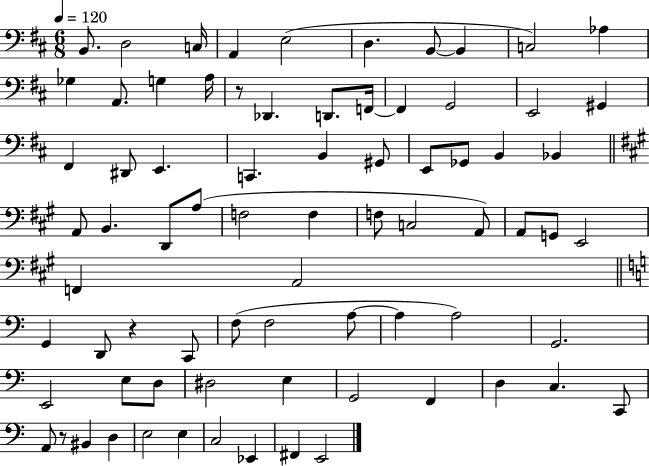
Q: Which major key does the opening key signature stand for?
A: D major